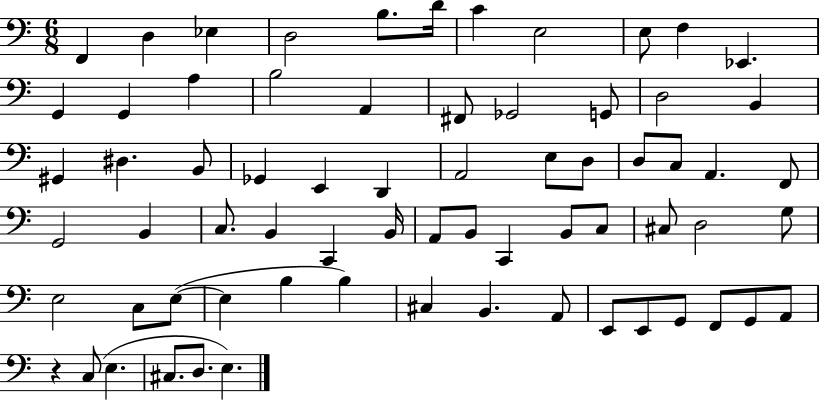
F2/q D3/q Eb3/q D3/h B3/e. D4/s C4/q E3/h E3/e F3/q Eb2/q. G2/q G2/q A3/q B3/h A2/q F#2/e Gb2/h G2/e D3/h B2/q G#2/q D#3/q. B2/e Gb2/q E2/q D2/q A2/h E3/e D3/e D3/e C3/e A2/q. F2/e G2/h B2/q C3/e. B2/q C2/q B2/s A2/e B2/e C2/q B2/e C3/e C#3/e D3/h G3/e E3/h C3/e E3/e E3/q B3/q B3/q C#3/q B2/q. A2/e E2/e E2/e G2/e F2/e G2/e A2/e R/q C3/e E3/q. C#3/e. D3/e. E3/q.